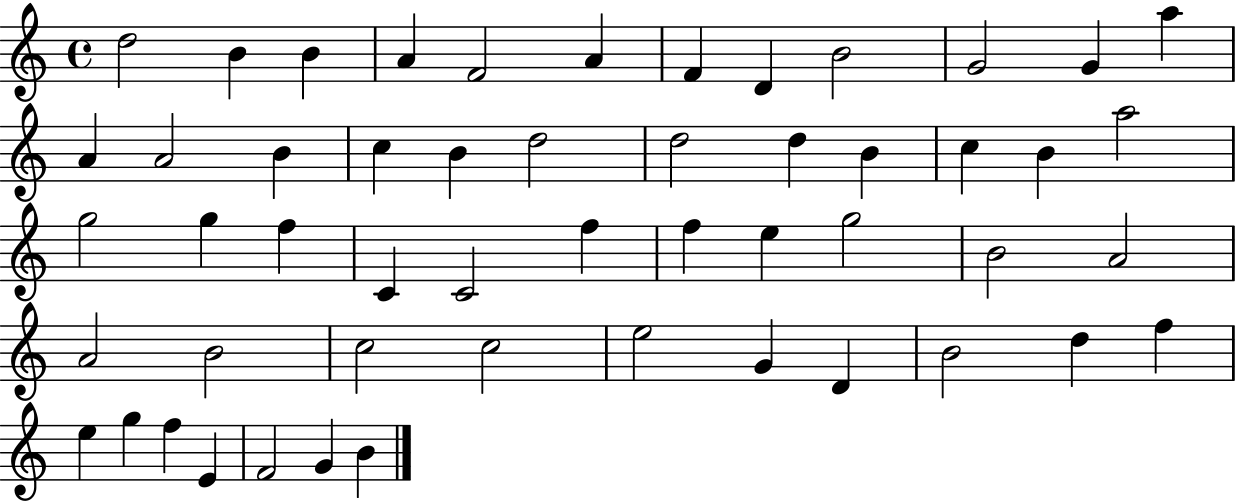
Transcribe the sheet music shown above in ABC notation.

X:1
T:
M:C
L:1/8
K:C
d4 B2 B2 | A2 F4 A2 | F2 D2 B4 | G4 G2 a2 |
A2 A4 B2 | c2 B2 d4 | d4 d2 B2 | c2 B2 a4 |
g4 g2 f2 | C2 C4 f2 | f2 e2 g4 | B4 A4 |
A4 B4 | c4 c4 | e4 G2 D2 | B4 d2 f2 |
e2 g2 f2 E2 | F4 G2 B2 |]